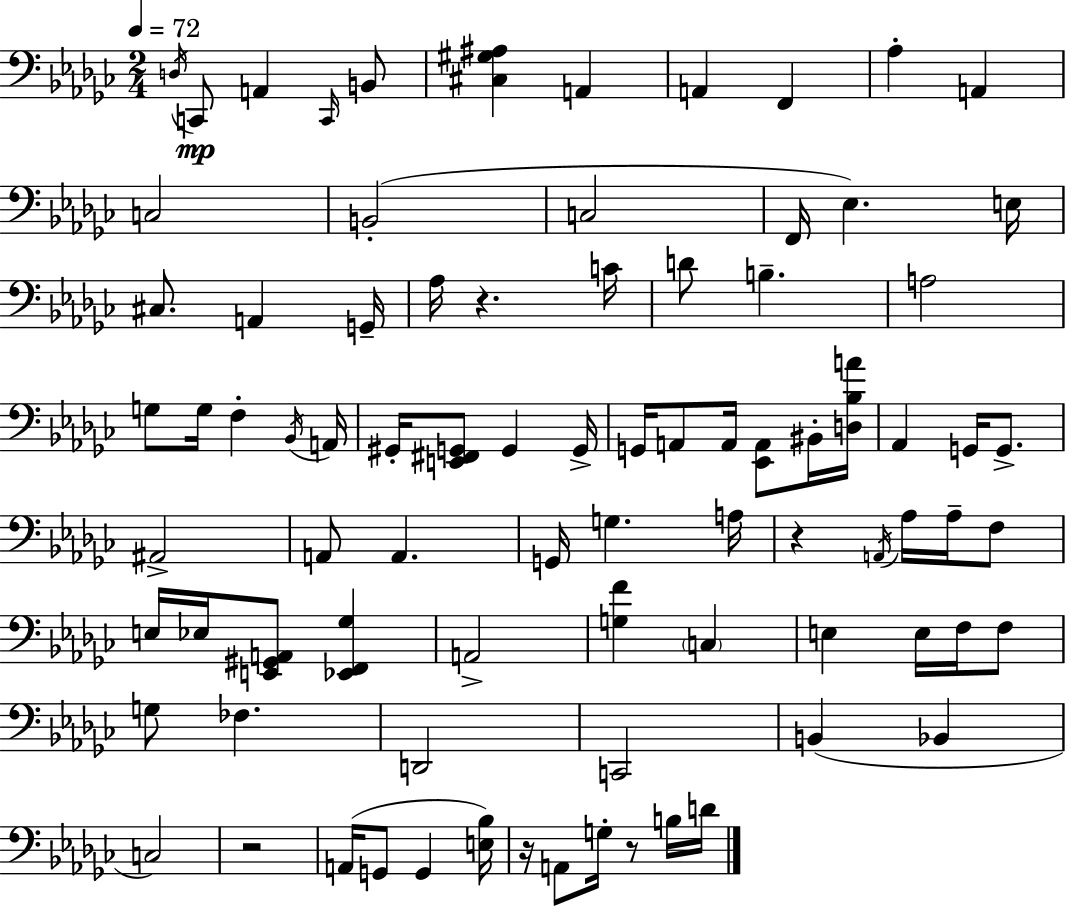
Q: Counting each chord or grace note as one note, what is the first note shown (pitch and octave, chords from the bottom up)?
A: D3